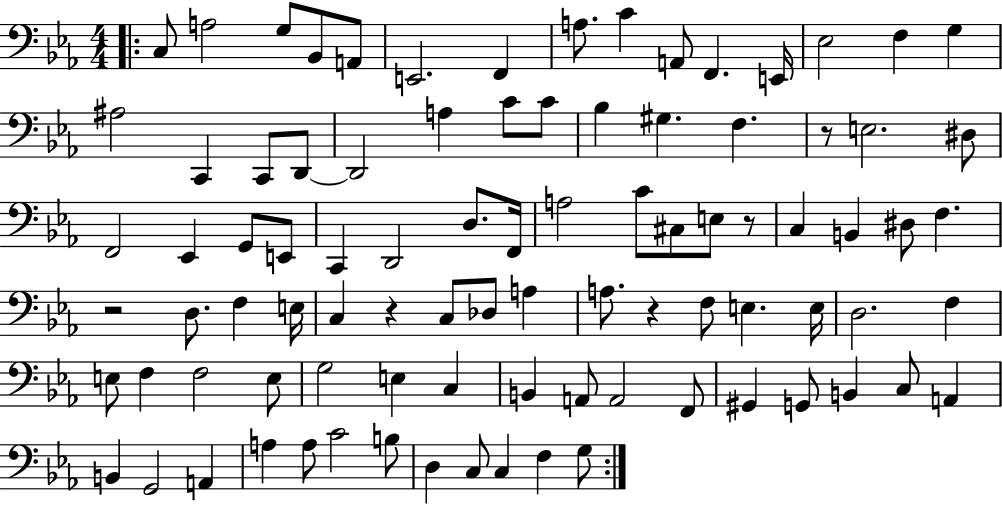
C3/e A3/h G3/e Bb2/e A2/e E2/h. F2/q A3/e. C4/q A2/e F2/q. E2/s Eb3/h F3/q G3/q A#3/h C2/q C2/e D2/e D2/h A3/q C4/e C4/e Bb3/q G#3/q. F3/q. R/e E3/h. D#3/e F2/h Eb2/q G2/e E2/e C2/q D2/h D3/e. F2/s A3/h C4/e C#3/e E3/e R/e C3/q B2/q D#3/e F3/q. R/h D3/e. F3/q E3/s C3/q R/q C3/e Db3/e A3/q A3/e. R/q F3/e E3/q. E3/s D3/h. F3/q E3/e F3/q F3/h E3/e G3/h E3/q C3/q B2/q A2/e A2/h F2/e G#2/q G2/e B2/q C3/e A2/q B2/q G2/h A2/q A3/q A3/e C4/h B3/e D3/q C3/e C3/q F3/q G3/e